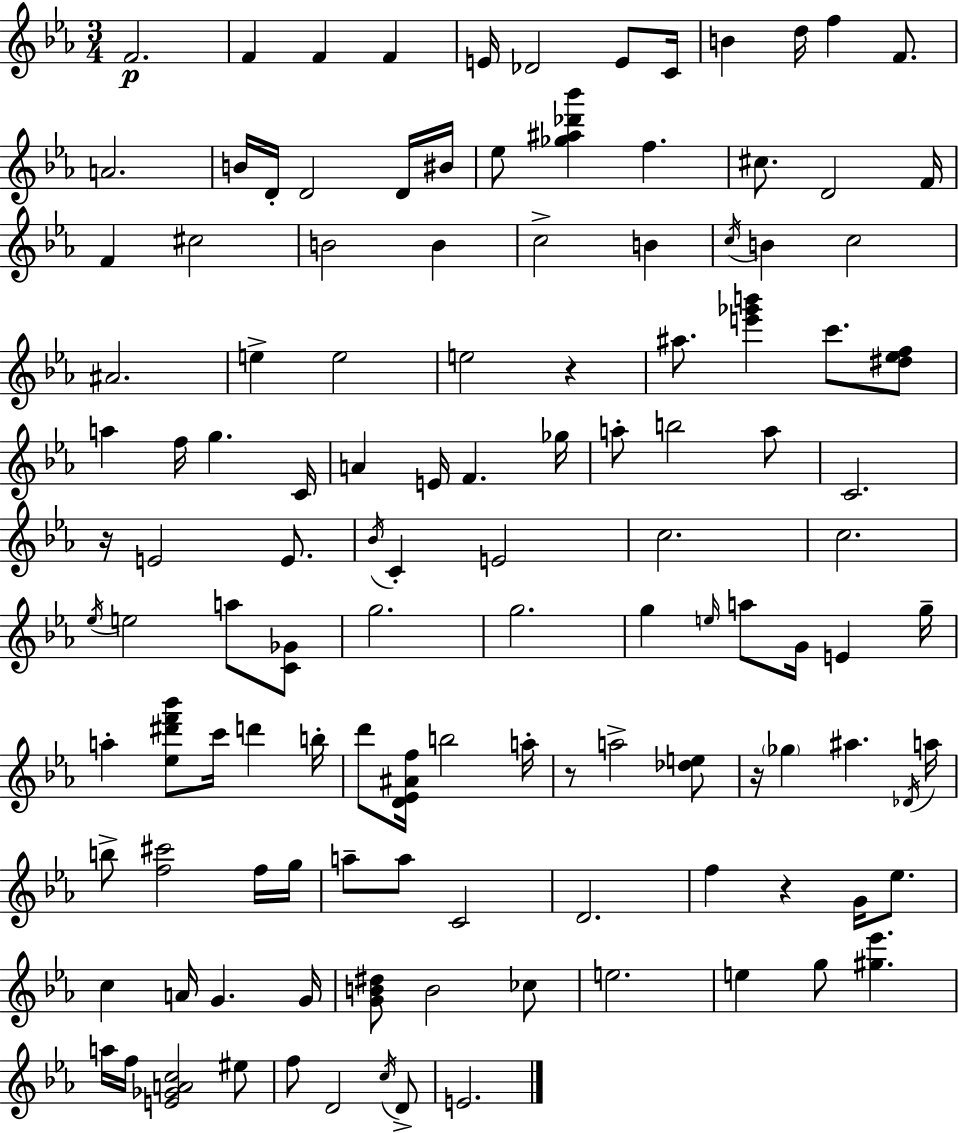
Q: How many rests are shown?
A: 5